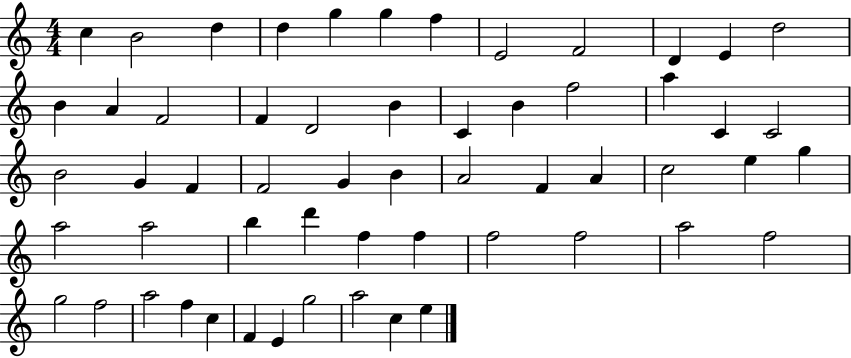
{
  \clef treble
  \numericTimeSignature
  \time 4/4
  \key c \major
  c''4 b'2 d''4 | d''4 g''4 g''4 f''4 | e'2 f'2 | d'4 e'4 d''2 | \break b'4 a'4 f'2 | f'4 d'2 b'4 | c'4 b'4 f''2 | a''4 c'4 c'2 | \break b'2 g'4 f'4 | f'2 g'4 b'4 | a'2 f'4 a'4 | c''2 e''4 g''4 | \break a''2 a''2 | b''4 d'''4 f''4 f''4 | f''2 f''2 | a''2 f''2 | \break g''2 f''2 | a''2 f''4 c''4 | f'4 e'4 g''2 | a''2 c''4 e''4 | \break \bar "|."
}